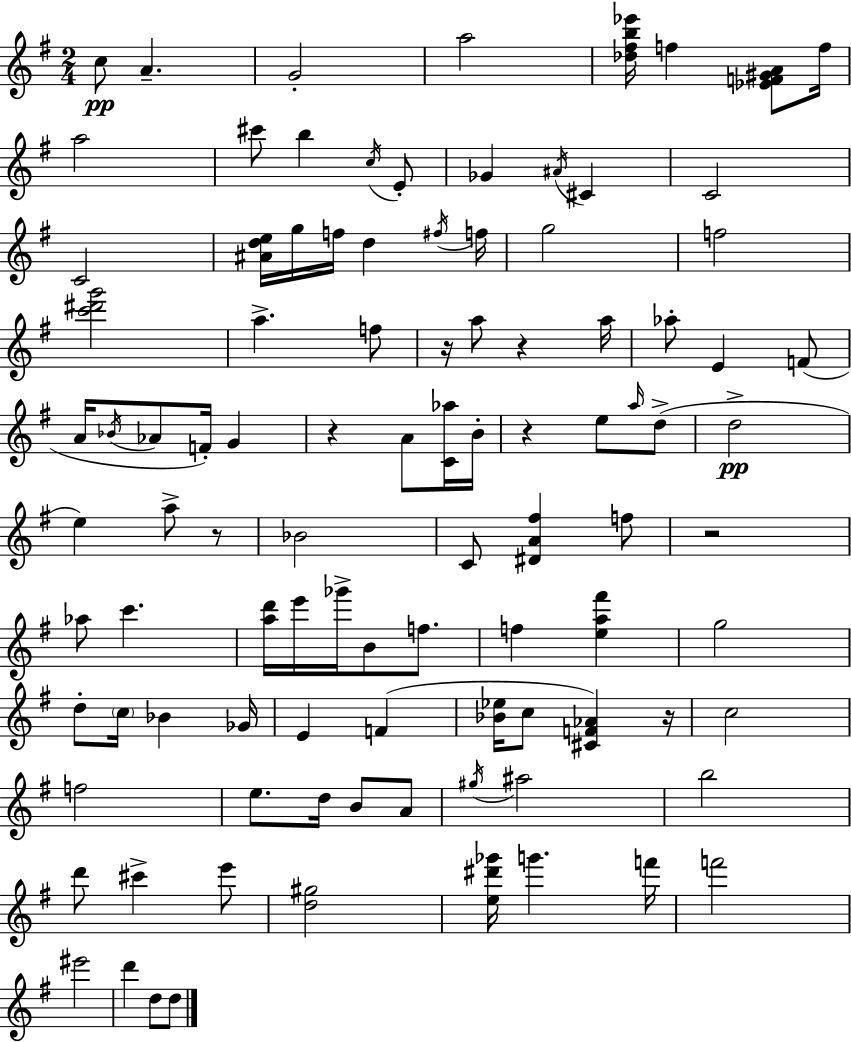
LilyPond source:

{
  \clef treble
  \numericTimeSignature
  \time 2/4
  \key e \minor
  c''8\pp a'4.-- | g'2-. | a''2 | <des'' fis'' b'' ees'''>16 f''4 <ees' f' gis' a'>8 f''16 | \break a''2 | cis'''8 b''4 \acciaccatura { c''16 } e'8-. | ges'4 \acciaccatura { ais'16 } cis'4 | c'2 | \break c'2 | <ais' d'' e''>16 g''16 f''16 d''4 \acciaccatura { fis''16 } f''16 | g''2 | f''2 | \break <c''' dis''' g'''>2 | a''4.-> f''8 | r16 a''8 r4 a''16 | aes''8-. e'4 f'8( | \break a'16 \acciaccatura { bes'16 } aes'8 f'16-.) g'4 | r4 a'8 <c' aes''>16 b'16-. | r4 e''8 \grace { a''16 } d''8->( | d''2->\pp | \break e''4) a''8-> r8 | bes'2 | c'8 <dis' a' fis''>4 f''8 | r2 | \break aes''8 c'''4. | <a'' d'''>16 e'''16 ges'''16-> b'8 f''8. | f''4 <e'' a'' fis'''>4 | g''2 | \break d''8-. \parenthesize c''16 bes'4 ges'16 | e'4 f'4( | <bes' ees''>16 c''8 <cis' f' aes'>4) r16 | c''2 | \break f''2 | e''8. d''16 b'8 a'8 | \acciaccatura { gis''16 } ais''2 | b''2 | \break d'''8 cis'''4-> e'''8 | <d'' gis''>2 | <e'' dis''' ges'''>16 g'''4. f'''16 | f'''2 | \break eis'''2 | d'''4 d''8 d''8 | \bar "|."
}